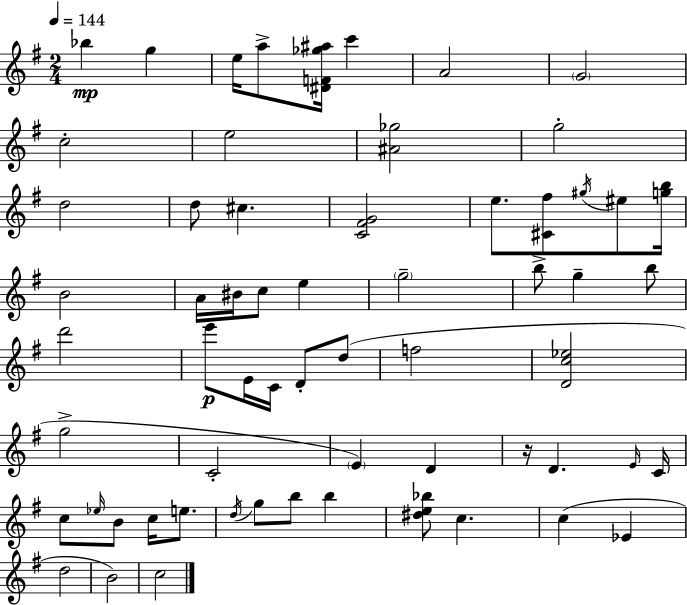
{
  \clef treble
  \numericTimeSignature
  \time 2/4
  \key g \major
  \tempo 4 = 144
  bes''4\mp g''4 | e''16 a''8-> <dis' f' ges'' ais''>16 c'''4 | a'2 | \parenthesize g'2 | \break c''2-. | e''2 | <ais' ges''>2 | g''2-. | \break d''2 | d''8 cis''4. | <c' fis' g'>2 | e''8. <cis' fis''>8 \acciaccatura { gis''16 } eis''8 <g'' b''>16 | \break b'2 | a'16 bis'16 c''8 e''4 | \parenthesize g''2-- | b''8-> g''4-- b''8 | \break d'''2 | e'''8\p e'16 c'16 d'8-. d''8( | f''2 | <d' c'' ees''>2 | \break g''2-> | c'2-. | \parenthesize e'4) d'4 | r16 d'4. \grace { e'16 } c'16 | \break c''8 \grace { ees''16 } b'8 c''16 e''8. | \acciaccatura { d''16 } g''8 b''8 b''4 | <dis'' e'' bes''>8 c''4. | c''4( ees'4 | \break d''2 | b'2) | c''2 | \bar "|."
}